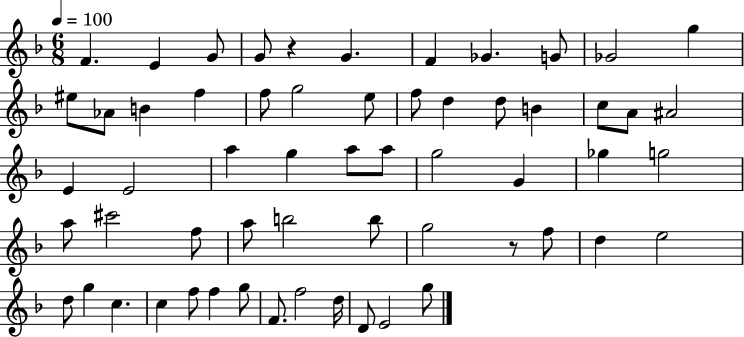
{
  \clef treble
  \numericTimeSignature
  \time 6/8
  \key f \major
  \tempo 4 = 100
  f'4. e'4 g'8 | g'8 r4 g'4. | f'4 ges'4. g'8 | ges'2 g''4 | \break eis''8 aes'8 b'4 f''4 | f''8 g''2 e''8 | f''8 d''4 d''8 b'4 | c''8 a'8 ais'2 | \break e'4 e'2 | a''4 g''4 a''8 a''8 | g''2 g'4 | ges''4 g''2 | \break a''8 cis'''2 f''8 | a''8 b''2 b''8 | g''2 r8 f''8 | d''4 e''2 | \break d''8 g''4 c''4. | c''4 f''8 f''4 g''8 | f'8. f''2 d''16 | d'8 e'2 g''8 | \break \bar "|."
}